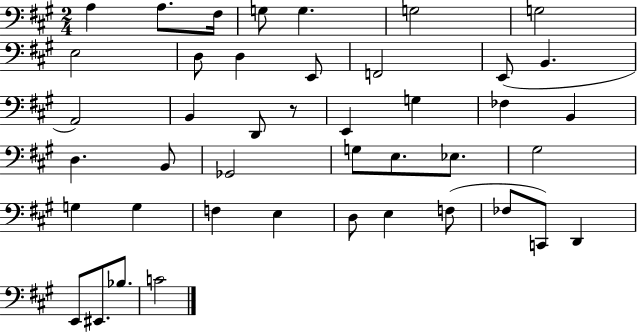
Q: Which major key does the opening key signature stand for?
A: A major